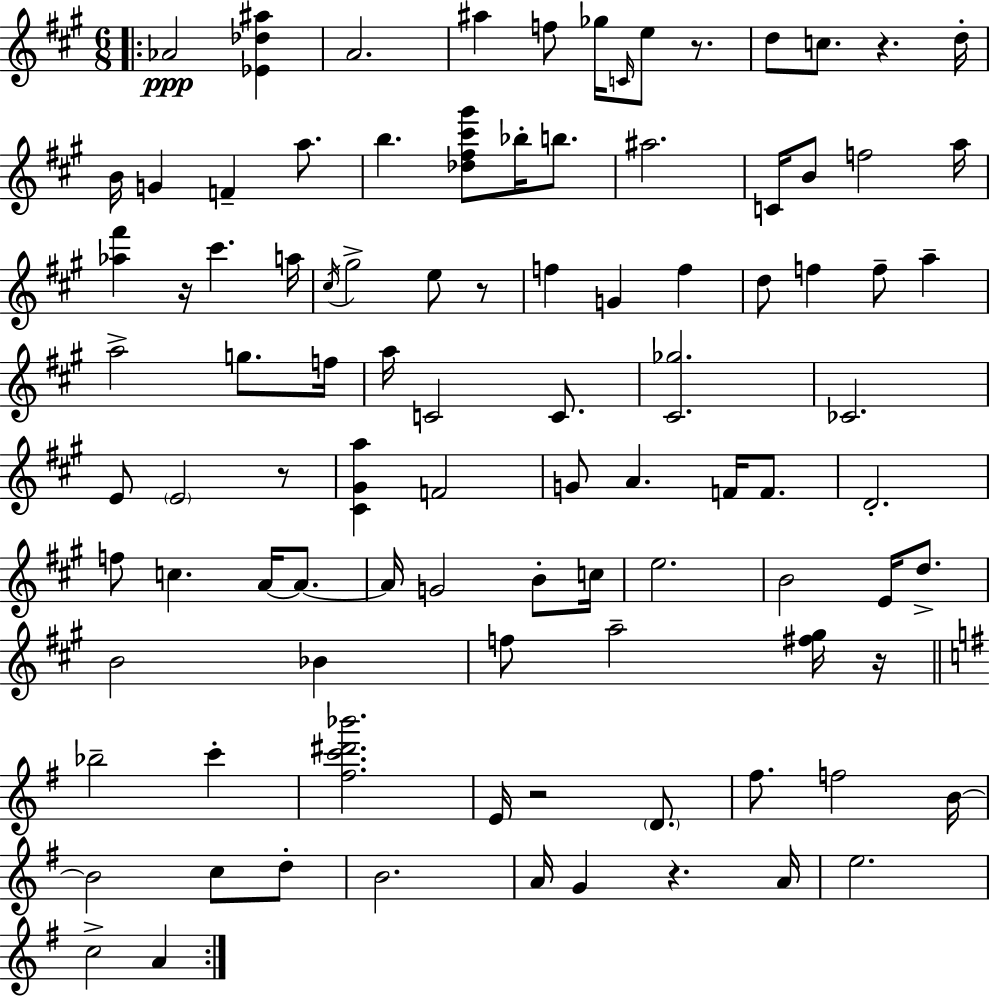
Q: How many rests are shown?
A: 8